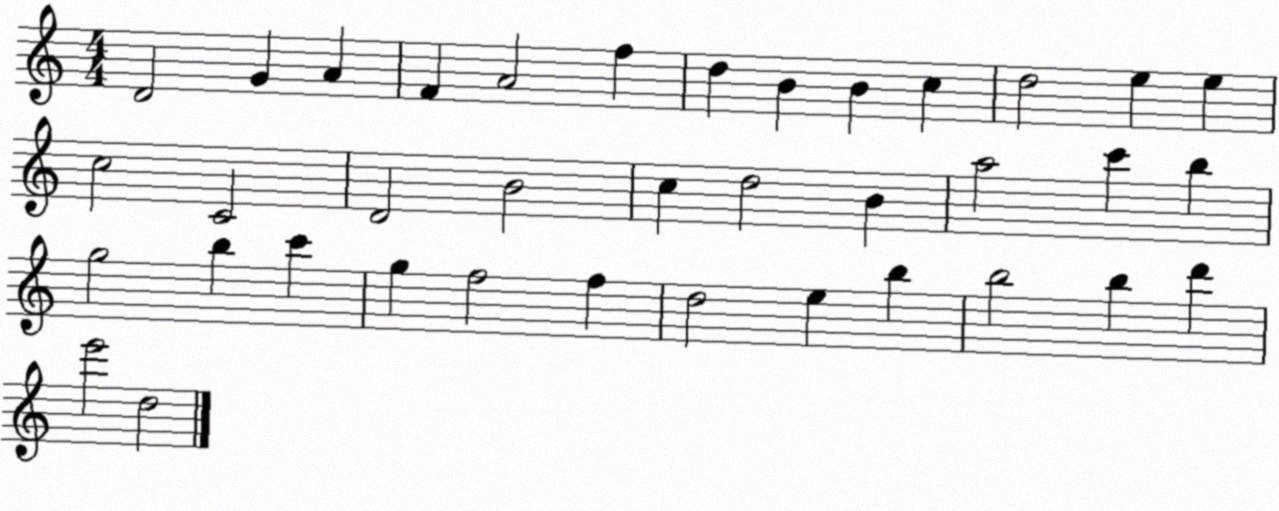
X:1
T:
M:4/4
L:1/8
K:C
D4 G2 A2 | F2 A4 f2 | d2 B2 B2 c2 | d4 e2 e2 |
c4 C4 | D4 B4 | c2 d4 B2 | a4 c'2 b2 |
g4 b2 c'2 | g2 f4 f2 | d4 e2 b2 | b4 b2 d'2 |
e'4 d4 |]